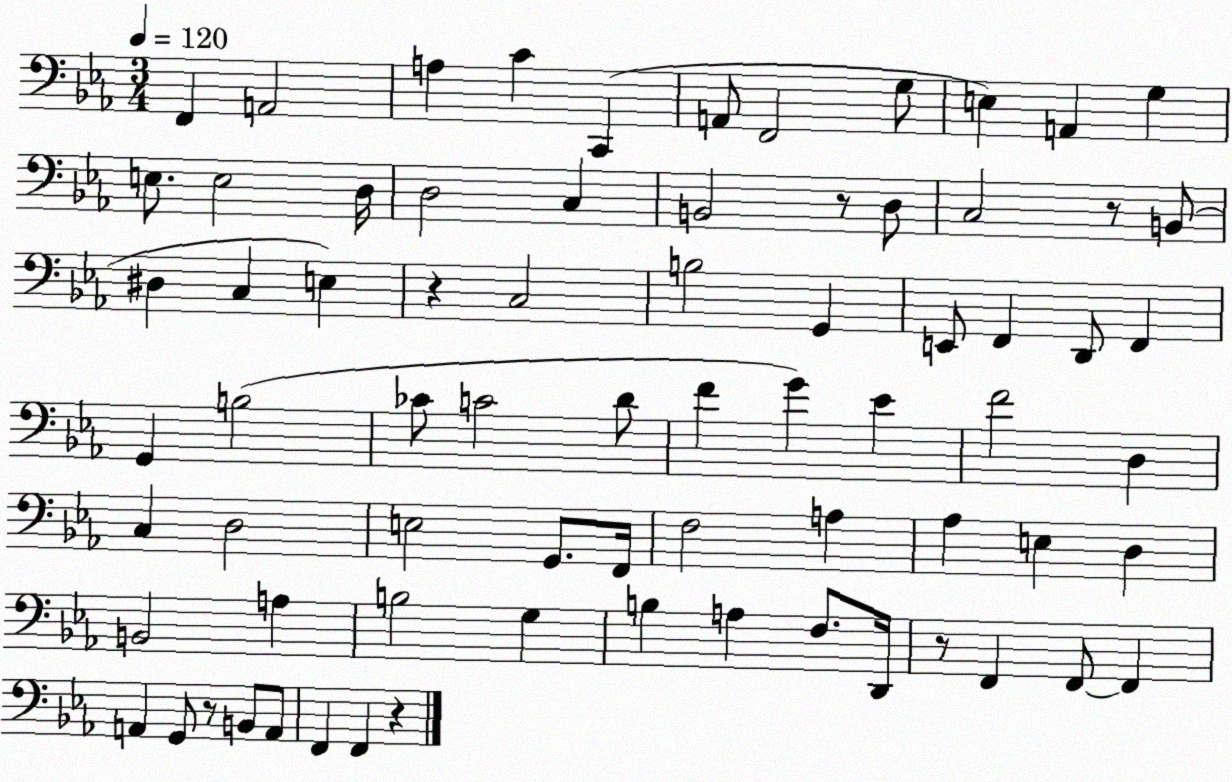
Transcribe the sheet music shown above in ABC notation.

X:1
T:
M:3/4
L:1/8
Q:1/4=120
K:Eb clef=bass
F,,2 =A,,4 | =A,2 C2 (C,,2 | =A,, F,,4 G, | =E,2) =A,,2 G,2 |
=E,3/2 =E,4 D,/2 | D,4 C,2 | =B,,4 z D, | C,4 z (=B,, |
^D,2 C,2 =E,2) | z2 C,4 | =B,4 G,,2 | =E,, F,,2 D,, F,,2 |
G,,2 (=B,4 | _C =C4 D | F2 G2) E2 | F4 D,2 |
C,2 D,4 | =E,4 G,,3/2 F,,/2 | F,4 =A,2 | A,2 =E,2 D,2 |
=B,,4 =A,2 | =B,4 G,2 | =B,2 =A,2 F,3/2 D,,/2 | z F,,2 F,,- F,,2 |
=A,,2 G,, z =B,, =A,, | F,,2 F,,2 z2 |]